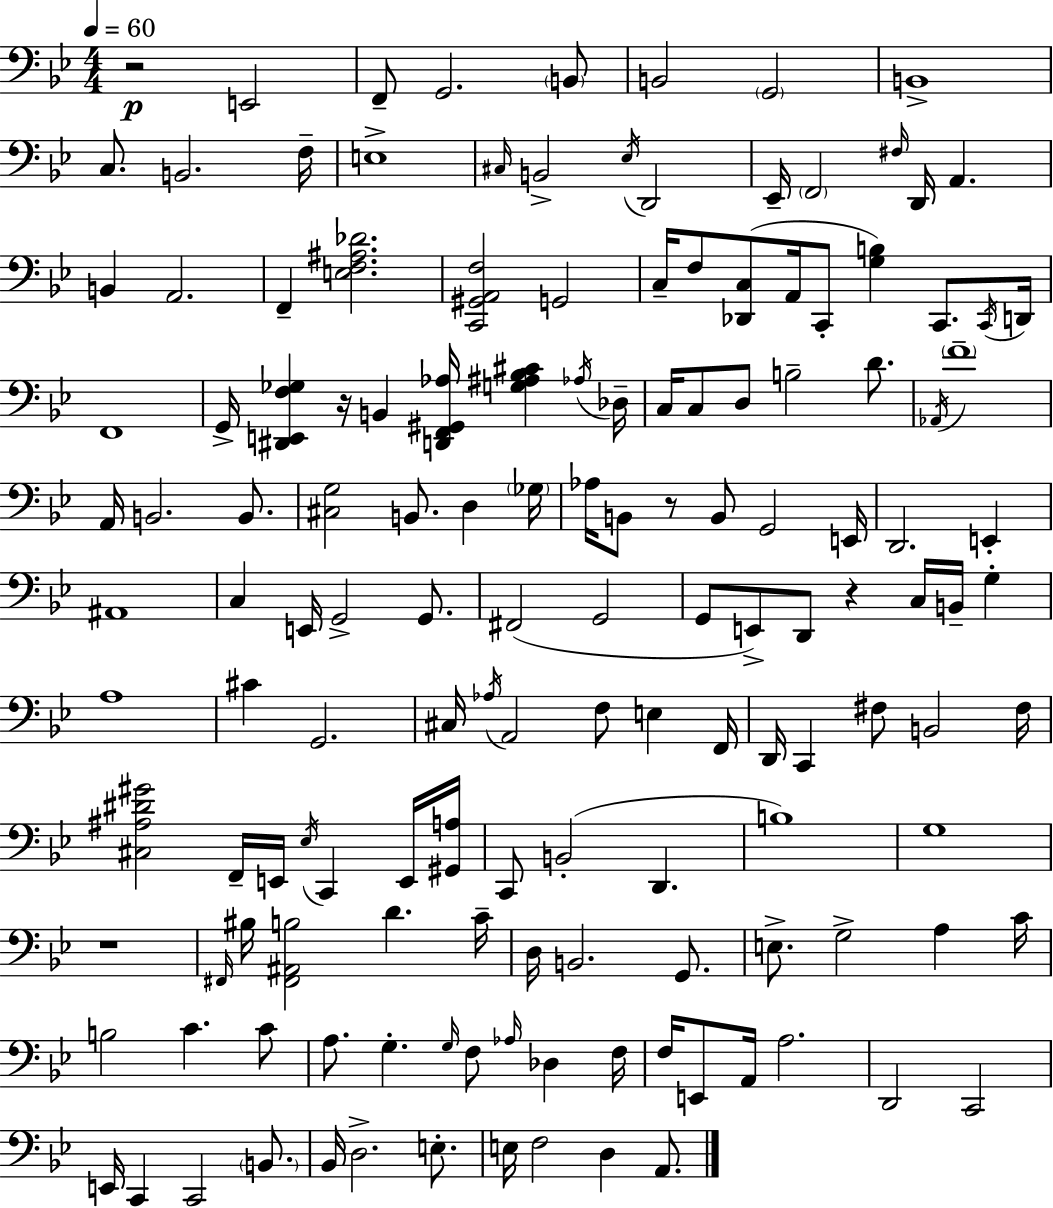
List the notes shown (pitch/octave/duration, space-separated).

R/h E2/h F2/e G2/h. B2/e B2/h G2/h B2/w C3/e. B2/h. F3/s E3/w {C#3/s} B2/h {Eb3/s} D2/h Eb2/s F2/h {F#3/s} D2/s A2/q. B2/q A2/h. F2/q [E3,F3,A#3,Db4]/h. [C2,G#2,A2,F3]/h G2/h C3/s F3/e [Db2,C3]/e A2/s C2/e [G3,B3]/q C2/e. {C2/s} D2/s F2/w G2/s [D#2,E2,F3,Gb3]/q R/s B2/q [D2,F2,G#2,Ab3]/s [G3,A#3,Bb3,C#4]/q {Ab3/s} Db3/s C3/s C3/e D3/e B3/h D4/e. {Ab2/s} F4/w A2/s B2/h. B2/e. [C#3,G3]/h B2/e. D3/q Gb3/s Ab3/s B2/e R/e B2/e G2/h E2/s D2/h. E2/q A#2/w C3/q E2/s G2/h G2/e. F#2/h G2/h G2/e E2/e D2/e R/q C3/s B2/s G3/q A3/w C#4/q G2/h. C#3/s {Ab3/s} A2/h F3/e E3/q F2/s D2/s C2/q F#3/e B2/h F#3/s [C#3,A#3,D#4,G#4]/h F2/s E2/s {Eb3/s} C2/q E2/s [G#2,A3]/s C2/e B2/h D2/q. B3/w G3/w R/w {F#2/s} B#3/s [F#2,A#2,B3]/h D4/q. C4/s D3/s B2/h. G2/e. E3/e. G3/h A3/q C4/s B3/h C4/q. C4/e A3/e. G3/q. {G3/s} F3/e {Ab3/s} Db3/q F3/s F3/s E2/e A2/s A3/h. D2/h C2/h E2/s C2/q C2/h B2/e. Bb2/s D3/h. E3/e. E3/s F3/h D3/q A2/e.